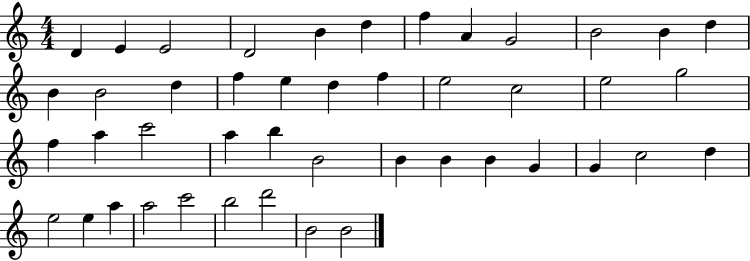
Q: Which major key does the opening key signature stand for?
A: C major